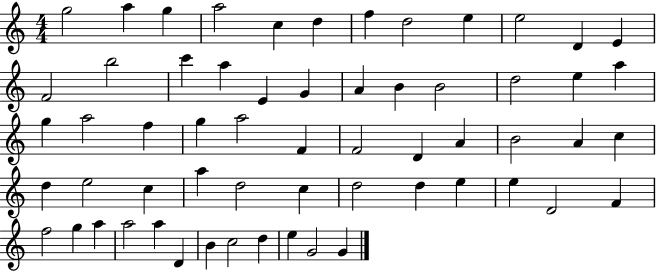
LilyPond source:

{
  \clef treble
  \numericTimeSignature
  \time 4/4
  \key c \major
  g''2 a''4 g''4 | a''2 c''4 d''4 | f''4 d''2 e''4 | e''2 d'4 e'4 | \break f'2 b''2 | c'''4 a''4 e'4 g'4 | a'4 b'4 b'2 | d''2 e''4 a''4 | \break g''4 a''2 f''4 | g''4 a''2 f'4 | f'2 d'4 a'4 | b'2 a'4 c''4 | \break d''4 e''2 c''4 | a''4 d''2 c''4 | d''2 d''4 e''4 | e''4 d'2 f'4 | \break f''2 g''4 a''4 | a''2 a''4 d'4 | b'4 c''2 d''4 | e''4 g'2 g'4 | \break \bar "|."
}